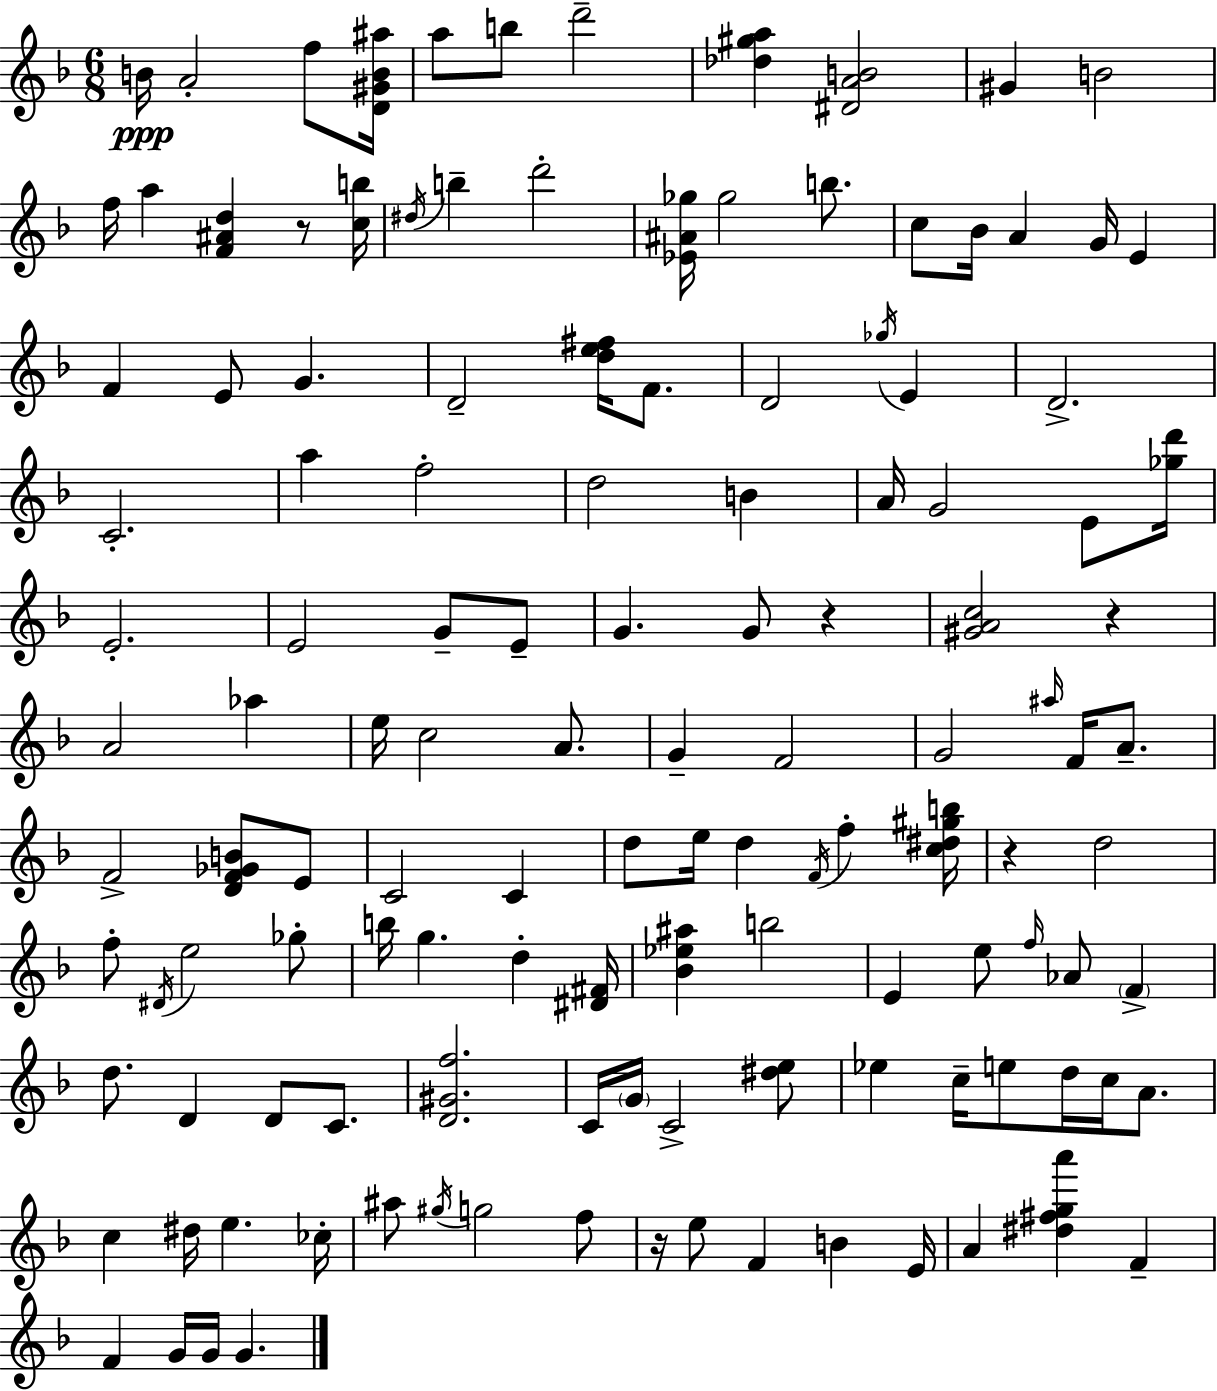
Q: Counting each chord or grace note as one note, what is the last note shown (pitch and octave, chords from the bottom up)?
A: G4